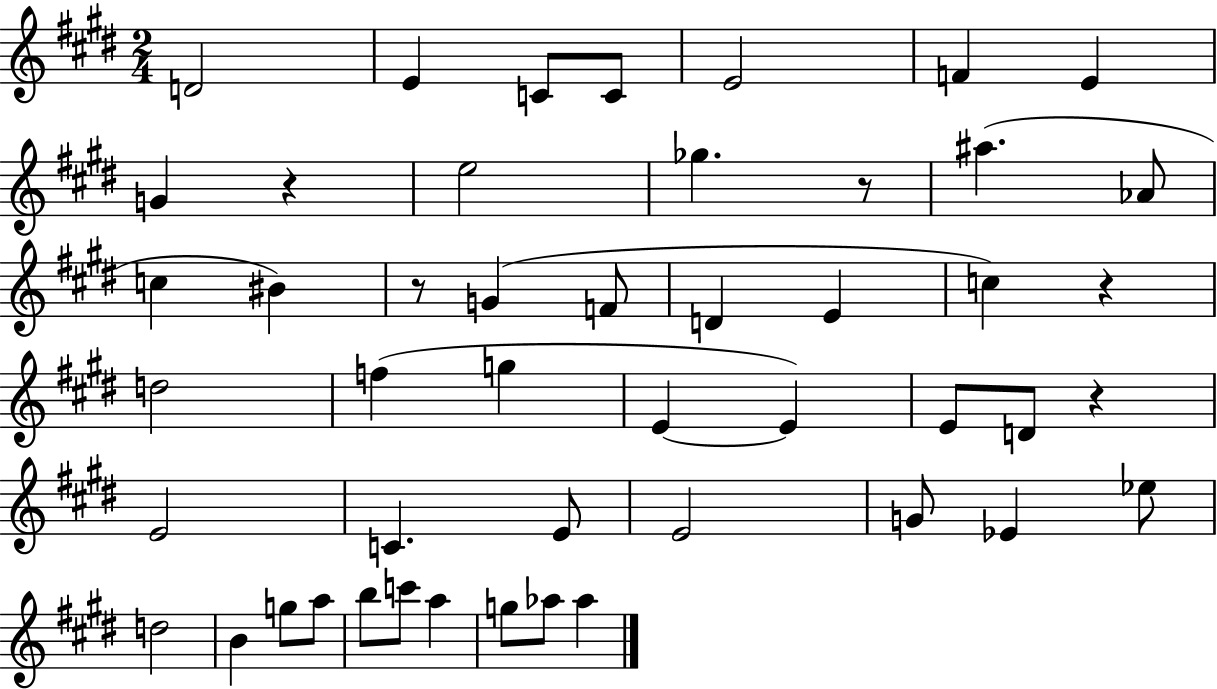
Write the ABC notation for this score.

X:1
T:
M:2/4
L:1/8
K:E
=D4 | E2 =C =C | E4 | =F2 E2 |
=G2 z2 | e4 | _g3 z | (^a3 _A |
=c2 ^B2) | z (=G2 =F | =D2 E2 | =c2) z2 |
=d4 | (=f2 =g2 | E2- E2) | E =D z2 |
E4 | =C3 E | E4 | =G _E2 _e |
=d4 | B2 =g a | b =c' a2 | =g _a _a2 |]